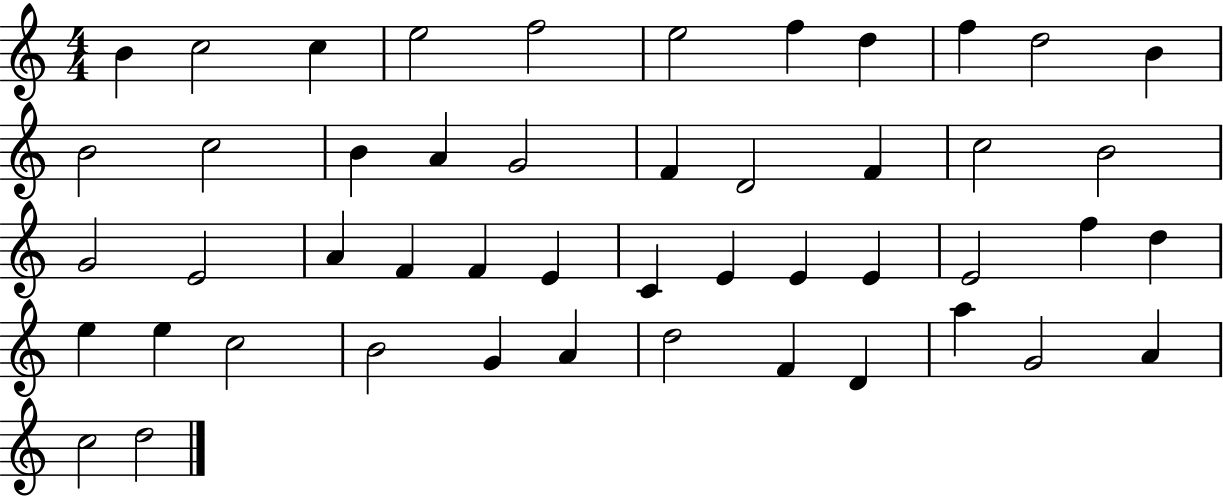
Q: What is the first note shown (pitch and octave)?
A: B4